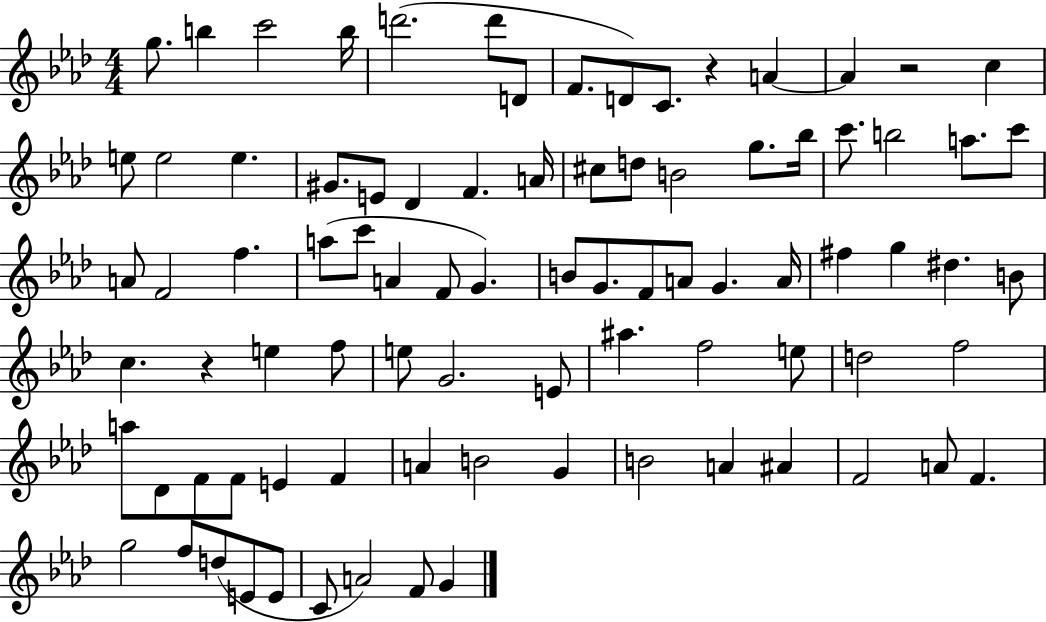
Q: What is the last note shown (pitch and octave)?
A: G4